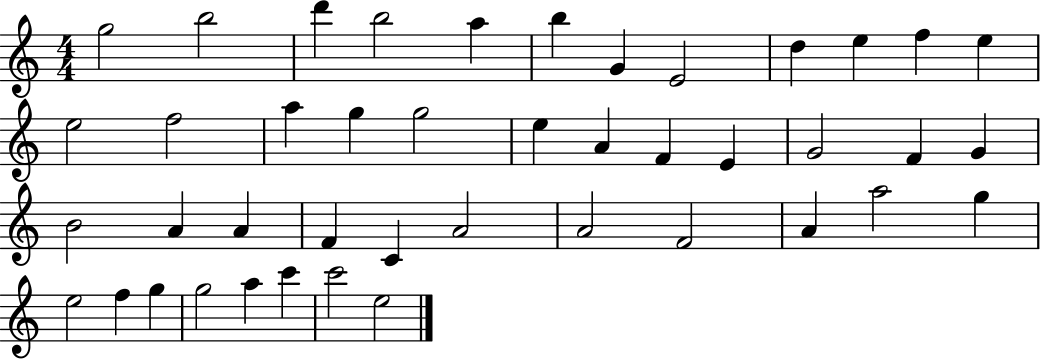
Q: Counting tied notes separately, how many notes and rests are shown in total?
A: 43